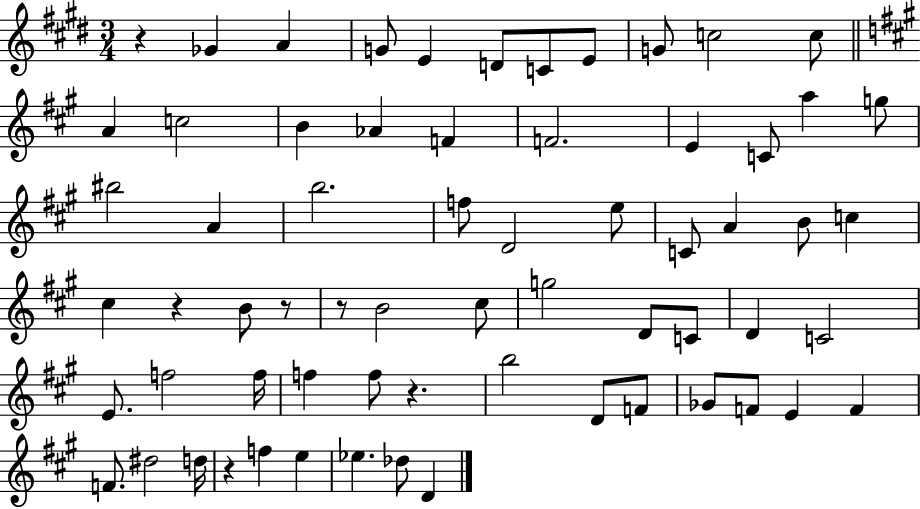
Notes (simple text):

R/q Gb4/q A4/q G4/e E4/q D4/e C4/e E4/e G4/e C5/h C5/e A4/q C5/h B4/q Ab4/q F4/q F4/h. E4/q C4/e A5/q G5/e B#5/h A4/q B5/h. F5/e D4/h E5/e C4/e A4/q B4/e C5/q C#5/q R/q B4/e R/e R/e B4/h C#5/e G5/h D4/e C4/e D4/q C4/h E4/e. F5/h F5/s F5/q F5/e R/q. B5/h D4/e F4/e Gb4/e F4/e E4/q F4/q F4/e. D#5/h D5/s R/q F5/q E5/q Eb5/q. Db5/e D4/q